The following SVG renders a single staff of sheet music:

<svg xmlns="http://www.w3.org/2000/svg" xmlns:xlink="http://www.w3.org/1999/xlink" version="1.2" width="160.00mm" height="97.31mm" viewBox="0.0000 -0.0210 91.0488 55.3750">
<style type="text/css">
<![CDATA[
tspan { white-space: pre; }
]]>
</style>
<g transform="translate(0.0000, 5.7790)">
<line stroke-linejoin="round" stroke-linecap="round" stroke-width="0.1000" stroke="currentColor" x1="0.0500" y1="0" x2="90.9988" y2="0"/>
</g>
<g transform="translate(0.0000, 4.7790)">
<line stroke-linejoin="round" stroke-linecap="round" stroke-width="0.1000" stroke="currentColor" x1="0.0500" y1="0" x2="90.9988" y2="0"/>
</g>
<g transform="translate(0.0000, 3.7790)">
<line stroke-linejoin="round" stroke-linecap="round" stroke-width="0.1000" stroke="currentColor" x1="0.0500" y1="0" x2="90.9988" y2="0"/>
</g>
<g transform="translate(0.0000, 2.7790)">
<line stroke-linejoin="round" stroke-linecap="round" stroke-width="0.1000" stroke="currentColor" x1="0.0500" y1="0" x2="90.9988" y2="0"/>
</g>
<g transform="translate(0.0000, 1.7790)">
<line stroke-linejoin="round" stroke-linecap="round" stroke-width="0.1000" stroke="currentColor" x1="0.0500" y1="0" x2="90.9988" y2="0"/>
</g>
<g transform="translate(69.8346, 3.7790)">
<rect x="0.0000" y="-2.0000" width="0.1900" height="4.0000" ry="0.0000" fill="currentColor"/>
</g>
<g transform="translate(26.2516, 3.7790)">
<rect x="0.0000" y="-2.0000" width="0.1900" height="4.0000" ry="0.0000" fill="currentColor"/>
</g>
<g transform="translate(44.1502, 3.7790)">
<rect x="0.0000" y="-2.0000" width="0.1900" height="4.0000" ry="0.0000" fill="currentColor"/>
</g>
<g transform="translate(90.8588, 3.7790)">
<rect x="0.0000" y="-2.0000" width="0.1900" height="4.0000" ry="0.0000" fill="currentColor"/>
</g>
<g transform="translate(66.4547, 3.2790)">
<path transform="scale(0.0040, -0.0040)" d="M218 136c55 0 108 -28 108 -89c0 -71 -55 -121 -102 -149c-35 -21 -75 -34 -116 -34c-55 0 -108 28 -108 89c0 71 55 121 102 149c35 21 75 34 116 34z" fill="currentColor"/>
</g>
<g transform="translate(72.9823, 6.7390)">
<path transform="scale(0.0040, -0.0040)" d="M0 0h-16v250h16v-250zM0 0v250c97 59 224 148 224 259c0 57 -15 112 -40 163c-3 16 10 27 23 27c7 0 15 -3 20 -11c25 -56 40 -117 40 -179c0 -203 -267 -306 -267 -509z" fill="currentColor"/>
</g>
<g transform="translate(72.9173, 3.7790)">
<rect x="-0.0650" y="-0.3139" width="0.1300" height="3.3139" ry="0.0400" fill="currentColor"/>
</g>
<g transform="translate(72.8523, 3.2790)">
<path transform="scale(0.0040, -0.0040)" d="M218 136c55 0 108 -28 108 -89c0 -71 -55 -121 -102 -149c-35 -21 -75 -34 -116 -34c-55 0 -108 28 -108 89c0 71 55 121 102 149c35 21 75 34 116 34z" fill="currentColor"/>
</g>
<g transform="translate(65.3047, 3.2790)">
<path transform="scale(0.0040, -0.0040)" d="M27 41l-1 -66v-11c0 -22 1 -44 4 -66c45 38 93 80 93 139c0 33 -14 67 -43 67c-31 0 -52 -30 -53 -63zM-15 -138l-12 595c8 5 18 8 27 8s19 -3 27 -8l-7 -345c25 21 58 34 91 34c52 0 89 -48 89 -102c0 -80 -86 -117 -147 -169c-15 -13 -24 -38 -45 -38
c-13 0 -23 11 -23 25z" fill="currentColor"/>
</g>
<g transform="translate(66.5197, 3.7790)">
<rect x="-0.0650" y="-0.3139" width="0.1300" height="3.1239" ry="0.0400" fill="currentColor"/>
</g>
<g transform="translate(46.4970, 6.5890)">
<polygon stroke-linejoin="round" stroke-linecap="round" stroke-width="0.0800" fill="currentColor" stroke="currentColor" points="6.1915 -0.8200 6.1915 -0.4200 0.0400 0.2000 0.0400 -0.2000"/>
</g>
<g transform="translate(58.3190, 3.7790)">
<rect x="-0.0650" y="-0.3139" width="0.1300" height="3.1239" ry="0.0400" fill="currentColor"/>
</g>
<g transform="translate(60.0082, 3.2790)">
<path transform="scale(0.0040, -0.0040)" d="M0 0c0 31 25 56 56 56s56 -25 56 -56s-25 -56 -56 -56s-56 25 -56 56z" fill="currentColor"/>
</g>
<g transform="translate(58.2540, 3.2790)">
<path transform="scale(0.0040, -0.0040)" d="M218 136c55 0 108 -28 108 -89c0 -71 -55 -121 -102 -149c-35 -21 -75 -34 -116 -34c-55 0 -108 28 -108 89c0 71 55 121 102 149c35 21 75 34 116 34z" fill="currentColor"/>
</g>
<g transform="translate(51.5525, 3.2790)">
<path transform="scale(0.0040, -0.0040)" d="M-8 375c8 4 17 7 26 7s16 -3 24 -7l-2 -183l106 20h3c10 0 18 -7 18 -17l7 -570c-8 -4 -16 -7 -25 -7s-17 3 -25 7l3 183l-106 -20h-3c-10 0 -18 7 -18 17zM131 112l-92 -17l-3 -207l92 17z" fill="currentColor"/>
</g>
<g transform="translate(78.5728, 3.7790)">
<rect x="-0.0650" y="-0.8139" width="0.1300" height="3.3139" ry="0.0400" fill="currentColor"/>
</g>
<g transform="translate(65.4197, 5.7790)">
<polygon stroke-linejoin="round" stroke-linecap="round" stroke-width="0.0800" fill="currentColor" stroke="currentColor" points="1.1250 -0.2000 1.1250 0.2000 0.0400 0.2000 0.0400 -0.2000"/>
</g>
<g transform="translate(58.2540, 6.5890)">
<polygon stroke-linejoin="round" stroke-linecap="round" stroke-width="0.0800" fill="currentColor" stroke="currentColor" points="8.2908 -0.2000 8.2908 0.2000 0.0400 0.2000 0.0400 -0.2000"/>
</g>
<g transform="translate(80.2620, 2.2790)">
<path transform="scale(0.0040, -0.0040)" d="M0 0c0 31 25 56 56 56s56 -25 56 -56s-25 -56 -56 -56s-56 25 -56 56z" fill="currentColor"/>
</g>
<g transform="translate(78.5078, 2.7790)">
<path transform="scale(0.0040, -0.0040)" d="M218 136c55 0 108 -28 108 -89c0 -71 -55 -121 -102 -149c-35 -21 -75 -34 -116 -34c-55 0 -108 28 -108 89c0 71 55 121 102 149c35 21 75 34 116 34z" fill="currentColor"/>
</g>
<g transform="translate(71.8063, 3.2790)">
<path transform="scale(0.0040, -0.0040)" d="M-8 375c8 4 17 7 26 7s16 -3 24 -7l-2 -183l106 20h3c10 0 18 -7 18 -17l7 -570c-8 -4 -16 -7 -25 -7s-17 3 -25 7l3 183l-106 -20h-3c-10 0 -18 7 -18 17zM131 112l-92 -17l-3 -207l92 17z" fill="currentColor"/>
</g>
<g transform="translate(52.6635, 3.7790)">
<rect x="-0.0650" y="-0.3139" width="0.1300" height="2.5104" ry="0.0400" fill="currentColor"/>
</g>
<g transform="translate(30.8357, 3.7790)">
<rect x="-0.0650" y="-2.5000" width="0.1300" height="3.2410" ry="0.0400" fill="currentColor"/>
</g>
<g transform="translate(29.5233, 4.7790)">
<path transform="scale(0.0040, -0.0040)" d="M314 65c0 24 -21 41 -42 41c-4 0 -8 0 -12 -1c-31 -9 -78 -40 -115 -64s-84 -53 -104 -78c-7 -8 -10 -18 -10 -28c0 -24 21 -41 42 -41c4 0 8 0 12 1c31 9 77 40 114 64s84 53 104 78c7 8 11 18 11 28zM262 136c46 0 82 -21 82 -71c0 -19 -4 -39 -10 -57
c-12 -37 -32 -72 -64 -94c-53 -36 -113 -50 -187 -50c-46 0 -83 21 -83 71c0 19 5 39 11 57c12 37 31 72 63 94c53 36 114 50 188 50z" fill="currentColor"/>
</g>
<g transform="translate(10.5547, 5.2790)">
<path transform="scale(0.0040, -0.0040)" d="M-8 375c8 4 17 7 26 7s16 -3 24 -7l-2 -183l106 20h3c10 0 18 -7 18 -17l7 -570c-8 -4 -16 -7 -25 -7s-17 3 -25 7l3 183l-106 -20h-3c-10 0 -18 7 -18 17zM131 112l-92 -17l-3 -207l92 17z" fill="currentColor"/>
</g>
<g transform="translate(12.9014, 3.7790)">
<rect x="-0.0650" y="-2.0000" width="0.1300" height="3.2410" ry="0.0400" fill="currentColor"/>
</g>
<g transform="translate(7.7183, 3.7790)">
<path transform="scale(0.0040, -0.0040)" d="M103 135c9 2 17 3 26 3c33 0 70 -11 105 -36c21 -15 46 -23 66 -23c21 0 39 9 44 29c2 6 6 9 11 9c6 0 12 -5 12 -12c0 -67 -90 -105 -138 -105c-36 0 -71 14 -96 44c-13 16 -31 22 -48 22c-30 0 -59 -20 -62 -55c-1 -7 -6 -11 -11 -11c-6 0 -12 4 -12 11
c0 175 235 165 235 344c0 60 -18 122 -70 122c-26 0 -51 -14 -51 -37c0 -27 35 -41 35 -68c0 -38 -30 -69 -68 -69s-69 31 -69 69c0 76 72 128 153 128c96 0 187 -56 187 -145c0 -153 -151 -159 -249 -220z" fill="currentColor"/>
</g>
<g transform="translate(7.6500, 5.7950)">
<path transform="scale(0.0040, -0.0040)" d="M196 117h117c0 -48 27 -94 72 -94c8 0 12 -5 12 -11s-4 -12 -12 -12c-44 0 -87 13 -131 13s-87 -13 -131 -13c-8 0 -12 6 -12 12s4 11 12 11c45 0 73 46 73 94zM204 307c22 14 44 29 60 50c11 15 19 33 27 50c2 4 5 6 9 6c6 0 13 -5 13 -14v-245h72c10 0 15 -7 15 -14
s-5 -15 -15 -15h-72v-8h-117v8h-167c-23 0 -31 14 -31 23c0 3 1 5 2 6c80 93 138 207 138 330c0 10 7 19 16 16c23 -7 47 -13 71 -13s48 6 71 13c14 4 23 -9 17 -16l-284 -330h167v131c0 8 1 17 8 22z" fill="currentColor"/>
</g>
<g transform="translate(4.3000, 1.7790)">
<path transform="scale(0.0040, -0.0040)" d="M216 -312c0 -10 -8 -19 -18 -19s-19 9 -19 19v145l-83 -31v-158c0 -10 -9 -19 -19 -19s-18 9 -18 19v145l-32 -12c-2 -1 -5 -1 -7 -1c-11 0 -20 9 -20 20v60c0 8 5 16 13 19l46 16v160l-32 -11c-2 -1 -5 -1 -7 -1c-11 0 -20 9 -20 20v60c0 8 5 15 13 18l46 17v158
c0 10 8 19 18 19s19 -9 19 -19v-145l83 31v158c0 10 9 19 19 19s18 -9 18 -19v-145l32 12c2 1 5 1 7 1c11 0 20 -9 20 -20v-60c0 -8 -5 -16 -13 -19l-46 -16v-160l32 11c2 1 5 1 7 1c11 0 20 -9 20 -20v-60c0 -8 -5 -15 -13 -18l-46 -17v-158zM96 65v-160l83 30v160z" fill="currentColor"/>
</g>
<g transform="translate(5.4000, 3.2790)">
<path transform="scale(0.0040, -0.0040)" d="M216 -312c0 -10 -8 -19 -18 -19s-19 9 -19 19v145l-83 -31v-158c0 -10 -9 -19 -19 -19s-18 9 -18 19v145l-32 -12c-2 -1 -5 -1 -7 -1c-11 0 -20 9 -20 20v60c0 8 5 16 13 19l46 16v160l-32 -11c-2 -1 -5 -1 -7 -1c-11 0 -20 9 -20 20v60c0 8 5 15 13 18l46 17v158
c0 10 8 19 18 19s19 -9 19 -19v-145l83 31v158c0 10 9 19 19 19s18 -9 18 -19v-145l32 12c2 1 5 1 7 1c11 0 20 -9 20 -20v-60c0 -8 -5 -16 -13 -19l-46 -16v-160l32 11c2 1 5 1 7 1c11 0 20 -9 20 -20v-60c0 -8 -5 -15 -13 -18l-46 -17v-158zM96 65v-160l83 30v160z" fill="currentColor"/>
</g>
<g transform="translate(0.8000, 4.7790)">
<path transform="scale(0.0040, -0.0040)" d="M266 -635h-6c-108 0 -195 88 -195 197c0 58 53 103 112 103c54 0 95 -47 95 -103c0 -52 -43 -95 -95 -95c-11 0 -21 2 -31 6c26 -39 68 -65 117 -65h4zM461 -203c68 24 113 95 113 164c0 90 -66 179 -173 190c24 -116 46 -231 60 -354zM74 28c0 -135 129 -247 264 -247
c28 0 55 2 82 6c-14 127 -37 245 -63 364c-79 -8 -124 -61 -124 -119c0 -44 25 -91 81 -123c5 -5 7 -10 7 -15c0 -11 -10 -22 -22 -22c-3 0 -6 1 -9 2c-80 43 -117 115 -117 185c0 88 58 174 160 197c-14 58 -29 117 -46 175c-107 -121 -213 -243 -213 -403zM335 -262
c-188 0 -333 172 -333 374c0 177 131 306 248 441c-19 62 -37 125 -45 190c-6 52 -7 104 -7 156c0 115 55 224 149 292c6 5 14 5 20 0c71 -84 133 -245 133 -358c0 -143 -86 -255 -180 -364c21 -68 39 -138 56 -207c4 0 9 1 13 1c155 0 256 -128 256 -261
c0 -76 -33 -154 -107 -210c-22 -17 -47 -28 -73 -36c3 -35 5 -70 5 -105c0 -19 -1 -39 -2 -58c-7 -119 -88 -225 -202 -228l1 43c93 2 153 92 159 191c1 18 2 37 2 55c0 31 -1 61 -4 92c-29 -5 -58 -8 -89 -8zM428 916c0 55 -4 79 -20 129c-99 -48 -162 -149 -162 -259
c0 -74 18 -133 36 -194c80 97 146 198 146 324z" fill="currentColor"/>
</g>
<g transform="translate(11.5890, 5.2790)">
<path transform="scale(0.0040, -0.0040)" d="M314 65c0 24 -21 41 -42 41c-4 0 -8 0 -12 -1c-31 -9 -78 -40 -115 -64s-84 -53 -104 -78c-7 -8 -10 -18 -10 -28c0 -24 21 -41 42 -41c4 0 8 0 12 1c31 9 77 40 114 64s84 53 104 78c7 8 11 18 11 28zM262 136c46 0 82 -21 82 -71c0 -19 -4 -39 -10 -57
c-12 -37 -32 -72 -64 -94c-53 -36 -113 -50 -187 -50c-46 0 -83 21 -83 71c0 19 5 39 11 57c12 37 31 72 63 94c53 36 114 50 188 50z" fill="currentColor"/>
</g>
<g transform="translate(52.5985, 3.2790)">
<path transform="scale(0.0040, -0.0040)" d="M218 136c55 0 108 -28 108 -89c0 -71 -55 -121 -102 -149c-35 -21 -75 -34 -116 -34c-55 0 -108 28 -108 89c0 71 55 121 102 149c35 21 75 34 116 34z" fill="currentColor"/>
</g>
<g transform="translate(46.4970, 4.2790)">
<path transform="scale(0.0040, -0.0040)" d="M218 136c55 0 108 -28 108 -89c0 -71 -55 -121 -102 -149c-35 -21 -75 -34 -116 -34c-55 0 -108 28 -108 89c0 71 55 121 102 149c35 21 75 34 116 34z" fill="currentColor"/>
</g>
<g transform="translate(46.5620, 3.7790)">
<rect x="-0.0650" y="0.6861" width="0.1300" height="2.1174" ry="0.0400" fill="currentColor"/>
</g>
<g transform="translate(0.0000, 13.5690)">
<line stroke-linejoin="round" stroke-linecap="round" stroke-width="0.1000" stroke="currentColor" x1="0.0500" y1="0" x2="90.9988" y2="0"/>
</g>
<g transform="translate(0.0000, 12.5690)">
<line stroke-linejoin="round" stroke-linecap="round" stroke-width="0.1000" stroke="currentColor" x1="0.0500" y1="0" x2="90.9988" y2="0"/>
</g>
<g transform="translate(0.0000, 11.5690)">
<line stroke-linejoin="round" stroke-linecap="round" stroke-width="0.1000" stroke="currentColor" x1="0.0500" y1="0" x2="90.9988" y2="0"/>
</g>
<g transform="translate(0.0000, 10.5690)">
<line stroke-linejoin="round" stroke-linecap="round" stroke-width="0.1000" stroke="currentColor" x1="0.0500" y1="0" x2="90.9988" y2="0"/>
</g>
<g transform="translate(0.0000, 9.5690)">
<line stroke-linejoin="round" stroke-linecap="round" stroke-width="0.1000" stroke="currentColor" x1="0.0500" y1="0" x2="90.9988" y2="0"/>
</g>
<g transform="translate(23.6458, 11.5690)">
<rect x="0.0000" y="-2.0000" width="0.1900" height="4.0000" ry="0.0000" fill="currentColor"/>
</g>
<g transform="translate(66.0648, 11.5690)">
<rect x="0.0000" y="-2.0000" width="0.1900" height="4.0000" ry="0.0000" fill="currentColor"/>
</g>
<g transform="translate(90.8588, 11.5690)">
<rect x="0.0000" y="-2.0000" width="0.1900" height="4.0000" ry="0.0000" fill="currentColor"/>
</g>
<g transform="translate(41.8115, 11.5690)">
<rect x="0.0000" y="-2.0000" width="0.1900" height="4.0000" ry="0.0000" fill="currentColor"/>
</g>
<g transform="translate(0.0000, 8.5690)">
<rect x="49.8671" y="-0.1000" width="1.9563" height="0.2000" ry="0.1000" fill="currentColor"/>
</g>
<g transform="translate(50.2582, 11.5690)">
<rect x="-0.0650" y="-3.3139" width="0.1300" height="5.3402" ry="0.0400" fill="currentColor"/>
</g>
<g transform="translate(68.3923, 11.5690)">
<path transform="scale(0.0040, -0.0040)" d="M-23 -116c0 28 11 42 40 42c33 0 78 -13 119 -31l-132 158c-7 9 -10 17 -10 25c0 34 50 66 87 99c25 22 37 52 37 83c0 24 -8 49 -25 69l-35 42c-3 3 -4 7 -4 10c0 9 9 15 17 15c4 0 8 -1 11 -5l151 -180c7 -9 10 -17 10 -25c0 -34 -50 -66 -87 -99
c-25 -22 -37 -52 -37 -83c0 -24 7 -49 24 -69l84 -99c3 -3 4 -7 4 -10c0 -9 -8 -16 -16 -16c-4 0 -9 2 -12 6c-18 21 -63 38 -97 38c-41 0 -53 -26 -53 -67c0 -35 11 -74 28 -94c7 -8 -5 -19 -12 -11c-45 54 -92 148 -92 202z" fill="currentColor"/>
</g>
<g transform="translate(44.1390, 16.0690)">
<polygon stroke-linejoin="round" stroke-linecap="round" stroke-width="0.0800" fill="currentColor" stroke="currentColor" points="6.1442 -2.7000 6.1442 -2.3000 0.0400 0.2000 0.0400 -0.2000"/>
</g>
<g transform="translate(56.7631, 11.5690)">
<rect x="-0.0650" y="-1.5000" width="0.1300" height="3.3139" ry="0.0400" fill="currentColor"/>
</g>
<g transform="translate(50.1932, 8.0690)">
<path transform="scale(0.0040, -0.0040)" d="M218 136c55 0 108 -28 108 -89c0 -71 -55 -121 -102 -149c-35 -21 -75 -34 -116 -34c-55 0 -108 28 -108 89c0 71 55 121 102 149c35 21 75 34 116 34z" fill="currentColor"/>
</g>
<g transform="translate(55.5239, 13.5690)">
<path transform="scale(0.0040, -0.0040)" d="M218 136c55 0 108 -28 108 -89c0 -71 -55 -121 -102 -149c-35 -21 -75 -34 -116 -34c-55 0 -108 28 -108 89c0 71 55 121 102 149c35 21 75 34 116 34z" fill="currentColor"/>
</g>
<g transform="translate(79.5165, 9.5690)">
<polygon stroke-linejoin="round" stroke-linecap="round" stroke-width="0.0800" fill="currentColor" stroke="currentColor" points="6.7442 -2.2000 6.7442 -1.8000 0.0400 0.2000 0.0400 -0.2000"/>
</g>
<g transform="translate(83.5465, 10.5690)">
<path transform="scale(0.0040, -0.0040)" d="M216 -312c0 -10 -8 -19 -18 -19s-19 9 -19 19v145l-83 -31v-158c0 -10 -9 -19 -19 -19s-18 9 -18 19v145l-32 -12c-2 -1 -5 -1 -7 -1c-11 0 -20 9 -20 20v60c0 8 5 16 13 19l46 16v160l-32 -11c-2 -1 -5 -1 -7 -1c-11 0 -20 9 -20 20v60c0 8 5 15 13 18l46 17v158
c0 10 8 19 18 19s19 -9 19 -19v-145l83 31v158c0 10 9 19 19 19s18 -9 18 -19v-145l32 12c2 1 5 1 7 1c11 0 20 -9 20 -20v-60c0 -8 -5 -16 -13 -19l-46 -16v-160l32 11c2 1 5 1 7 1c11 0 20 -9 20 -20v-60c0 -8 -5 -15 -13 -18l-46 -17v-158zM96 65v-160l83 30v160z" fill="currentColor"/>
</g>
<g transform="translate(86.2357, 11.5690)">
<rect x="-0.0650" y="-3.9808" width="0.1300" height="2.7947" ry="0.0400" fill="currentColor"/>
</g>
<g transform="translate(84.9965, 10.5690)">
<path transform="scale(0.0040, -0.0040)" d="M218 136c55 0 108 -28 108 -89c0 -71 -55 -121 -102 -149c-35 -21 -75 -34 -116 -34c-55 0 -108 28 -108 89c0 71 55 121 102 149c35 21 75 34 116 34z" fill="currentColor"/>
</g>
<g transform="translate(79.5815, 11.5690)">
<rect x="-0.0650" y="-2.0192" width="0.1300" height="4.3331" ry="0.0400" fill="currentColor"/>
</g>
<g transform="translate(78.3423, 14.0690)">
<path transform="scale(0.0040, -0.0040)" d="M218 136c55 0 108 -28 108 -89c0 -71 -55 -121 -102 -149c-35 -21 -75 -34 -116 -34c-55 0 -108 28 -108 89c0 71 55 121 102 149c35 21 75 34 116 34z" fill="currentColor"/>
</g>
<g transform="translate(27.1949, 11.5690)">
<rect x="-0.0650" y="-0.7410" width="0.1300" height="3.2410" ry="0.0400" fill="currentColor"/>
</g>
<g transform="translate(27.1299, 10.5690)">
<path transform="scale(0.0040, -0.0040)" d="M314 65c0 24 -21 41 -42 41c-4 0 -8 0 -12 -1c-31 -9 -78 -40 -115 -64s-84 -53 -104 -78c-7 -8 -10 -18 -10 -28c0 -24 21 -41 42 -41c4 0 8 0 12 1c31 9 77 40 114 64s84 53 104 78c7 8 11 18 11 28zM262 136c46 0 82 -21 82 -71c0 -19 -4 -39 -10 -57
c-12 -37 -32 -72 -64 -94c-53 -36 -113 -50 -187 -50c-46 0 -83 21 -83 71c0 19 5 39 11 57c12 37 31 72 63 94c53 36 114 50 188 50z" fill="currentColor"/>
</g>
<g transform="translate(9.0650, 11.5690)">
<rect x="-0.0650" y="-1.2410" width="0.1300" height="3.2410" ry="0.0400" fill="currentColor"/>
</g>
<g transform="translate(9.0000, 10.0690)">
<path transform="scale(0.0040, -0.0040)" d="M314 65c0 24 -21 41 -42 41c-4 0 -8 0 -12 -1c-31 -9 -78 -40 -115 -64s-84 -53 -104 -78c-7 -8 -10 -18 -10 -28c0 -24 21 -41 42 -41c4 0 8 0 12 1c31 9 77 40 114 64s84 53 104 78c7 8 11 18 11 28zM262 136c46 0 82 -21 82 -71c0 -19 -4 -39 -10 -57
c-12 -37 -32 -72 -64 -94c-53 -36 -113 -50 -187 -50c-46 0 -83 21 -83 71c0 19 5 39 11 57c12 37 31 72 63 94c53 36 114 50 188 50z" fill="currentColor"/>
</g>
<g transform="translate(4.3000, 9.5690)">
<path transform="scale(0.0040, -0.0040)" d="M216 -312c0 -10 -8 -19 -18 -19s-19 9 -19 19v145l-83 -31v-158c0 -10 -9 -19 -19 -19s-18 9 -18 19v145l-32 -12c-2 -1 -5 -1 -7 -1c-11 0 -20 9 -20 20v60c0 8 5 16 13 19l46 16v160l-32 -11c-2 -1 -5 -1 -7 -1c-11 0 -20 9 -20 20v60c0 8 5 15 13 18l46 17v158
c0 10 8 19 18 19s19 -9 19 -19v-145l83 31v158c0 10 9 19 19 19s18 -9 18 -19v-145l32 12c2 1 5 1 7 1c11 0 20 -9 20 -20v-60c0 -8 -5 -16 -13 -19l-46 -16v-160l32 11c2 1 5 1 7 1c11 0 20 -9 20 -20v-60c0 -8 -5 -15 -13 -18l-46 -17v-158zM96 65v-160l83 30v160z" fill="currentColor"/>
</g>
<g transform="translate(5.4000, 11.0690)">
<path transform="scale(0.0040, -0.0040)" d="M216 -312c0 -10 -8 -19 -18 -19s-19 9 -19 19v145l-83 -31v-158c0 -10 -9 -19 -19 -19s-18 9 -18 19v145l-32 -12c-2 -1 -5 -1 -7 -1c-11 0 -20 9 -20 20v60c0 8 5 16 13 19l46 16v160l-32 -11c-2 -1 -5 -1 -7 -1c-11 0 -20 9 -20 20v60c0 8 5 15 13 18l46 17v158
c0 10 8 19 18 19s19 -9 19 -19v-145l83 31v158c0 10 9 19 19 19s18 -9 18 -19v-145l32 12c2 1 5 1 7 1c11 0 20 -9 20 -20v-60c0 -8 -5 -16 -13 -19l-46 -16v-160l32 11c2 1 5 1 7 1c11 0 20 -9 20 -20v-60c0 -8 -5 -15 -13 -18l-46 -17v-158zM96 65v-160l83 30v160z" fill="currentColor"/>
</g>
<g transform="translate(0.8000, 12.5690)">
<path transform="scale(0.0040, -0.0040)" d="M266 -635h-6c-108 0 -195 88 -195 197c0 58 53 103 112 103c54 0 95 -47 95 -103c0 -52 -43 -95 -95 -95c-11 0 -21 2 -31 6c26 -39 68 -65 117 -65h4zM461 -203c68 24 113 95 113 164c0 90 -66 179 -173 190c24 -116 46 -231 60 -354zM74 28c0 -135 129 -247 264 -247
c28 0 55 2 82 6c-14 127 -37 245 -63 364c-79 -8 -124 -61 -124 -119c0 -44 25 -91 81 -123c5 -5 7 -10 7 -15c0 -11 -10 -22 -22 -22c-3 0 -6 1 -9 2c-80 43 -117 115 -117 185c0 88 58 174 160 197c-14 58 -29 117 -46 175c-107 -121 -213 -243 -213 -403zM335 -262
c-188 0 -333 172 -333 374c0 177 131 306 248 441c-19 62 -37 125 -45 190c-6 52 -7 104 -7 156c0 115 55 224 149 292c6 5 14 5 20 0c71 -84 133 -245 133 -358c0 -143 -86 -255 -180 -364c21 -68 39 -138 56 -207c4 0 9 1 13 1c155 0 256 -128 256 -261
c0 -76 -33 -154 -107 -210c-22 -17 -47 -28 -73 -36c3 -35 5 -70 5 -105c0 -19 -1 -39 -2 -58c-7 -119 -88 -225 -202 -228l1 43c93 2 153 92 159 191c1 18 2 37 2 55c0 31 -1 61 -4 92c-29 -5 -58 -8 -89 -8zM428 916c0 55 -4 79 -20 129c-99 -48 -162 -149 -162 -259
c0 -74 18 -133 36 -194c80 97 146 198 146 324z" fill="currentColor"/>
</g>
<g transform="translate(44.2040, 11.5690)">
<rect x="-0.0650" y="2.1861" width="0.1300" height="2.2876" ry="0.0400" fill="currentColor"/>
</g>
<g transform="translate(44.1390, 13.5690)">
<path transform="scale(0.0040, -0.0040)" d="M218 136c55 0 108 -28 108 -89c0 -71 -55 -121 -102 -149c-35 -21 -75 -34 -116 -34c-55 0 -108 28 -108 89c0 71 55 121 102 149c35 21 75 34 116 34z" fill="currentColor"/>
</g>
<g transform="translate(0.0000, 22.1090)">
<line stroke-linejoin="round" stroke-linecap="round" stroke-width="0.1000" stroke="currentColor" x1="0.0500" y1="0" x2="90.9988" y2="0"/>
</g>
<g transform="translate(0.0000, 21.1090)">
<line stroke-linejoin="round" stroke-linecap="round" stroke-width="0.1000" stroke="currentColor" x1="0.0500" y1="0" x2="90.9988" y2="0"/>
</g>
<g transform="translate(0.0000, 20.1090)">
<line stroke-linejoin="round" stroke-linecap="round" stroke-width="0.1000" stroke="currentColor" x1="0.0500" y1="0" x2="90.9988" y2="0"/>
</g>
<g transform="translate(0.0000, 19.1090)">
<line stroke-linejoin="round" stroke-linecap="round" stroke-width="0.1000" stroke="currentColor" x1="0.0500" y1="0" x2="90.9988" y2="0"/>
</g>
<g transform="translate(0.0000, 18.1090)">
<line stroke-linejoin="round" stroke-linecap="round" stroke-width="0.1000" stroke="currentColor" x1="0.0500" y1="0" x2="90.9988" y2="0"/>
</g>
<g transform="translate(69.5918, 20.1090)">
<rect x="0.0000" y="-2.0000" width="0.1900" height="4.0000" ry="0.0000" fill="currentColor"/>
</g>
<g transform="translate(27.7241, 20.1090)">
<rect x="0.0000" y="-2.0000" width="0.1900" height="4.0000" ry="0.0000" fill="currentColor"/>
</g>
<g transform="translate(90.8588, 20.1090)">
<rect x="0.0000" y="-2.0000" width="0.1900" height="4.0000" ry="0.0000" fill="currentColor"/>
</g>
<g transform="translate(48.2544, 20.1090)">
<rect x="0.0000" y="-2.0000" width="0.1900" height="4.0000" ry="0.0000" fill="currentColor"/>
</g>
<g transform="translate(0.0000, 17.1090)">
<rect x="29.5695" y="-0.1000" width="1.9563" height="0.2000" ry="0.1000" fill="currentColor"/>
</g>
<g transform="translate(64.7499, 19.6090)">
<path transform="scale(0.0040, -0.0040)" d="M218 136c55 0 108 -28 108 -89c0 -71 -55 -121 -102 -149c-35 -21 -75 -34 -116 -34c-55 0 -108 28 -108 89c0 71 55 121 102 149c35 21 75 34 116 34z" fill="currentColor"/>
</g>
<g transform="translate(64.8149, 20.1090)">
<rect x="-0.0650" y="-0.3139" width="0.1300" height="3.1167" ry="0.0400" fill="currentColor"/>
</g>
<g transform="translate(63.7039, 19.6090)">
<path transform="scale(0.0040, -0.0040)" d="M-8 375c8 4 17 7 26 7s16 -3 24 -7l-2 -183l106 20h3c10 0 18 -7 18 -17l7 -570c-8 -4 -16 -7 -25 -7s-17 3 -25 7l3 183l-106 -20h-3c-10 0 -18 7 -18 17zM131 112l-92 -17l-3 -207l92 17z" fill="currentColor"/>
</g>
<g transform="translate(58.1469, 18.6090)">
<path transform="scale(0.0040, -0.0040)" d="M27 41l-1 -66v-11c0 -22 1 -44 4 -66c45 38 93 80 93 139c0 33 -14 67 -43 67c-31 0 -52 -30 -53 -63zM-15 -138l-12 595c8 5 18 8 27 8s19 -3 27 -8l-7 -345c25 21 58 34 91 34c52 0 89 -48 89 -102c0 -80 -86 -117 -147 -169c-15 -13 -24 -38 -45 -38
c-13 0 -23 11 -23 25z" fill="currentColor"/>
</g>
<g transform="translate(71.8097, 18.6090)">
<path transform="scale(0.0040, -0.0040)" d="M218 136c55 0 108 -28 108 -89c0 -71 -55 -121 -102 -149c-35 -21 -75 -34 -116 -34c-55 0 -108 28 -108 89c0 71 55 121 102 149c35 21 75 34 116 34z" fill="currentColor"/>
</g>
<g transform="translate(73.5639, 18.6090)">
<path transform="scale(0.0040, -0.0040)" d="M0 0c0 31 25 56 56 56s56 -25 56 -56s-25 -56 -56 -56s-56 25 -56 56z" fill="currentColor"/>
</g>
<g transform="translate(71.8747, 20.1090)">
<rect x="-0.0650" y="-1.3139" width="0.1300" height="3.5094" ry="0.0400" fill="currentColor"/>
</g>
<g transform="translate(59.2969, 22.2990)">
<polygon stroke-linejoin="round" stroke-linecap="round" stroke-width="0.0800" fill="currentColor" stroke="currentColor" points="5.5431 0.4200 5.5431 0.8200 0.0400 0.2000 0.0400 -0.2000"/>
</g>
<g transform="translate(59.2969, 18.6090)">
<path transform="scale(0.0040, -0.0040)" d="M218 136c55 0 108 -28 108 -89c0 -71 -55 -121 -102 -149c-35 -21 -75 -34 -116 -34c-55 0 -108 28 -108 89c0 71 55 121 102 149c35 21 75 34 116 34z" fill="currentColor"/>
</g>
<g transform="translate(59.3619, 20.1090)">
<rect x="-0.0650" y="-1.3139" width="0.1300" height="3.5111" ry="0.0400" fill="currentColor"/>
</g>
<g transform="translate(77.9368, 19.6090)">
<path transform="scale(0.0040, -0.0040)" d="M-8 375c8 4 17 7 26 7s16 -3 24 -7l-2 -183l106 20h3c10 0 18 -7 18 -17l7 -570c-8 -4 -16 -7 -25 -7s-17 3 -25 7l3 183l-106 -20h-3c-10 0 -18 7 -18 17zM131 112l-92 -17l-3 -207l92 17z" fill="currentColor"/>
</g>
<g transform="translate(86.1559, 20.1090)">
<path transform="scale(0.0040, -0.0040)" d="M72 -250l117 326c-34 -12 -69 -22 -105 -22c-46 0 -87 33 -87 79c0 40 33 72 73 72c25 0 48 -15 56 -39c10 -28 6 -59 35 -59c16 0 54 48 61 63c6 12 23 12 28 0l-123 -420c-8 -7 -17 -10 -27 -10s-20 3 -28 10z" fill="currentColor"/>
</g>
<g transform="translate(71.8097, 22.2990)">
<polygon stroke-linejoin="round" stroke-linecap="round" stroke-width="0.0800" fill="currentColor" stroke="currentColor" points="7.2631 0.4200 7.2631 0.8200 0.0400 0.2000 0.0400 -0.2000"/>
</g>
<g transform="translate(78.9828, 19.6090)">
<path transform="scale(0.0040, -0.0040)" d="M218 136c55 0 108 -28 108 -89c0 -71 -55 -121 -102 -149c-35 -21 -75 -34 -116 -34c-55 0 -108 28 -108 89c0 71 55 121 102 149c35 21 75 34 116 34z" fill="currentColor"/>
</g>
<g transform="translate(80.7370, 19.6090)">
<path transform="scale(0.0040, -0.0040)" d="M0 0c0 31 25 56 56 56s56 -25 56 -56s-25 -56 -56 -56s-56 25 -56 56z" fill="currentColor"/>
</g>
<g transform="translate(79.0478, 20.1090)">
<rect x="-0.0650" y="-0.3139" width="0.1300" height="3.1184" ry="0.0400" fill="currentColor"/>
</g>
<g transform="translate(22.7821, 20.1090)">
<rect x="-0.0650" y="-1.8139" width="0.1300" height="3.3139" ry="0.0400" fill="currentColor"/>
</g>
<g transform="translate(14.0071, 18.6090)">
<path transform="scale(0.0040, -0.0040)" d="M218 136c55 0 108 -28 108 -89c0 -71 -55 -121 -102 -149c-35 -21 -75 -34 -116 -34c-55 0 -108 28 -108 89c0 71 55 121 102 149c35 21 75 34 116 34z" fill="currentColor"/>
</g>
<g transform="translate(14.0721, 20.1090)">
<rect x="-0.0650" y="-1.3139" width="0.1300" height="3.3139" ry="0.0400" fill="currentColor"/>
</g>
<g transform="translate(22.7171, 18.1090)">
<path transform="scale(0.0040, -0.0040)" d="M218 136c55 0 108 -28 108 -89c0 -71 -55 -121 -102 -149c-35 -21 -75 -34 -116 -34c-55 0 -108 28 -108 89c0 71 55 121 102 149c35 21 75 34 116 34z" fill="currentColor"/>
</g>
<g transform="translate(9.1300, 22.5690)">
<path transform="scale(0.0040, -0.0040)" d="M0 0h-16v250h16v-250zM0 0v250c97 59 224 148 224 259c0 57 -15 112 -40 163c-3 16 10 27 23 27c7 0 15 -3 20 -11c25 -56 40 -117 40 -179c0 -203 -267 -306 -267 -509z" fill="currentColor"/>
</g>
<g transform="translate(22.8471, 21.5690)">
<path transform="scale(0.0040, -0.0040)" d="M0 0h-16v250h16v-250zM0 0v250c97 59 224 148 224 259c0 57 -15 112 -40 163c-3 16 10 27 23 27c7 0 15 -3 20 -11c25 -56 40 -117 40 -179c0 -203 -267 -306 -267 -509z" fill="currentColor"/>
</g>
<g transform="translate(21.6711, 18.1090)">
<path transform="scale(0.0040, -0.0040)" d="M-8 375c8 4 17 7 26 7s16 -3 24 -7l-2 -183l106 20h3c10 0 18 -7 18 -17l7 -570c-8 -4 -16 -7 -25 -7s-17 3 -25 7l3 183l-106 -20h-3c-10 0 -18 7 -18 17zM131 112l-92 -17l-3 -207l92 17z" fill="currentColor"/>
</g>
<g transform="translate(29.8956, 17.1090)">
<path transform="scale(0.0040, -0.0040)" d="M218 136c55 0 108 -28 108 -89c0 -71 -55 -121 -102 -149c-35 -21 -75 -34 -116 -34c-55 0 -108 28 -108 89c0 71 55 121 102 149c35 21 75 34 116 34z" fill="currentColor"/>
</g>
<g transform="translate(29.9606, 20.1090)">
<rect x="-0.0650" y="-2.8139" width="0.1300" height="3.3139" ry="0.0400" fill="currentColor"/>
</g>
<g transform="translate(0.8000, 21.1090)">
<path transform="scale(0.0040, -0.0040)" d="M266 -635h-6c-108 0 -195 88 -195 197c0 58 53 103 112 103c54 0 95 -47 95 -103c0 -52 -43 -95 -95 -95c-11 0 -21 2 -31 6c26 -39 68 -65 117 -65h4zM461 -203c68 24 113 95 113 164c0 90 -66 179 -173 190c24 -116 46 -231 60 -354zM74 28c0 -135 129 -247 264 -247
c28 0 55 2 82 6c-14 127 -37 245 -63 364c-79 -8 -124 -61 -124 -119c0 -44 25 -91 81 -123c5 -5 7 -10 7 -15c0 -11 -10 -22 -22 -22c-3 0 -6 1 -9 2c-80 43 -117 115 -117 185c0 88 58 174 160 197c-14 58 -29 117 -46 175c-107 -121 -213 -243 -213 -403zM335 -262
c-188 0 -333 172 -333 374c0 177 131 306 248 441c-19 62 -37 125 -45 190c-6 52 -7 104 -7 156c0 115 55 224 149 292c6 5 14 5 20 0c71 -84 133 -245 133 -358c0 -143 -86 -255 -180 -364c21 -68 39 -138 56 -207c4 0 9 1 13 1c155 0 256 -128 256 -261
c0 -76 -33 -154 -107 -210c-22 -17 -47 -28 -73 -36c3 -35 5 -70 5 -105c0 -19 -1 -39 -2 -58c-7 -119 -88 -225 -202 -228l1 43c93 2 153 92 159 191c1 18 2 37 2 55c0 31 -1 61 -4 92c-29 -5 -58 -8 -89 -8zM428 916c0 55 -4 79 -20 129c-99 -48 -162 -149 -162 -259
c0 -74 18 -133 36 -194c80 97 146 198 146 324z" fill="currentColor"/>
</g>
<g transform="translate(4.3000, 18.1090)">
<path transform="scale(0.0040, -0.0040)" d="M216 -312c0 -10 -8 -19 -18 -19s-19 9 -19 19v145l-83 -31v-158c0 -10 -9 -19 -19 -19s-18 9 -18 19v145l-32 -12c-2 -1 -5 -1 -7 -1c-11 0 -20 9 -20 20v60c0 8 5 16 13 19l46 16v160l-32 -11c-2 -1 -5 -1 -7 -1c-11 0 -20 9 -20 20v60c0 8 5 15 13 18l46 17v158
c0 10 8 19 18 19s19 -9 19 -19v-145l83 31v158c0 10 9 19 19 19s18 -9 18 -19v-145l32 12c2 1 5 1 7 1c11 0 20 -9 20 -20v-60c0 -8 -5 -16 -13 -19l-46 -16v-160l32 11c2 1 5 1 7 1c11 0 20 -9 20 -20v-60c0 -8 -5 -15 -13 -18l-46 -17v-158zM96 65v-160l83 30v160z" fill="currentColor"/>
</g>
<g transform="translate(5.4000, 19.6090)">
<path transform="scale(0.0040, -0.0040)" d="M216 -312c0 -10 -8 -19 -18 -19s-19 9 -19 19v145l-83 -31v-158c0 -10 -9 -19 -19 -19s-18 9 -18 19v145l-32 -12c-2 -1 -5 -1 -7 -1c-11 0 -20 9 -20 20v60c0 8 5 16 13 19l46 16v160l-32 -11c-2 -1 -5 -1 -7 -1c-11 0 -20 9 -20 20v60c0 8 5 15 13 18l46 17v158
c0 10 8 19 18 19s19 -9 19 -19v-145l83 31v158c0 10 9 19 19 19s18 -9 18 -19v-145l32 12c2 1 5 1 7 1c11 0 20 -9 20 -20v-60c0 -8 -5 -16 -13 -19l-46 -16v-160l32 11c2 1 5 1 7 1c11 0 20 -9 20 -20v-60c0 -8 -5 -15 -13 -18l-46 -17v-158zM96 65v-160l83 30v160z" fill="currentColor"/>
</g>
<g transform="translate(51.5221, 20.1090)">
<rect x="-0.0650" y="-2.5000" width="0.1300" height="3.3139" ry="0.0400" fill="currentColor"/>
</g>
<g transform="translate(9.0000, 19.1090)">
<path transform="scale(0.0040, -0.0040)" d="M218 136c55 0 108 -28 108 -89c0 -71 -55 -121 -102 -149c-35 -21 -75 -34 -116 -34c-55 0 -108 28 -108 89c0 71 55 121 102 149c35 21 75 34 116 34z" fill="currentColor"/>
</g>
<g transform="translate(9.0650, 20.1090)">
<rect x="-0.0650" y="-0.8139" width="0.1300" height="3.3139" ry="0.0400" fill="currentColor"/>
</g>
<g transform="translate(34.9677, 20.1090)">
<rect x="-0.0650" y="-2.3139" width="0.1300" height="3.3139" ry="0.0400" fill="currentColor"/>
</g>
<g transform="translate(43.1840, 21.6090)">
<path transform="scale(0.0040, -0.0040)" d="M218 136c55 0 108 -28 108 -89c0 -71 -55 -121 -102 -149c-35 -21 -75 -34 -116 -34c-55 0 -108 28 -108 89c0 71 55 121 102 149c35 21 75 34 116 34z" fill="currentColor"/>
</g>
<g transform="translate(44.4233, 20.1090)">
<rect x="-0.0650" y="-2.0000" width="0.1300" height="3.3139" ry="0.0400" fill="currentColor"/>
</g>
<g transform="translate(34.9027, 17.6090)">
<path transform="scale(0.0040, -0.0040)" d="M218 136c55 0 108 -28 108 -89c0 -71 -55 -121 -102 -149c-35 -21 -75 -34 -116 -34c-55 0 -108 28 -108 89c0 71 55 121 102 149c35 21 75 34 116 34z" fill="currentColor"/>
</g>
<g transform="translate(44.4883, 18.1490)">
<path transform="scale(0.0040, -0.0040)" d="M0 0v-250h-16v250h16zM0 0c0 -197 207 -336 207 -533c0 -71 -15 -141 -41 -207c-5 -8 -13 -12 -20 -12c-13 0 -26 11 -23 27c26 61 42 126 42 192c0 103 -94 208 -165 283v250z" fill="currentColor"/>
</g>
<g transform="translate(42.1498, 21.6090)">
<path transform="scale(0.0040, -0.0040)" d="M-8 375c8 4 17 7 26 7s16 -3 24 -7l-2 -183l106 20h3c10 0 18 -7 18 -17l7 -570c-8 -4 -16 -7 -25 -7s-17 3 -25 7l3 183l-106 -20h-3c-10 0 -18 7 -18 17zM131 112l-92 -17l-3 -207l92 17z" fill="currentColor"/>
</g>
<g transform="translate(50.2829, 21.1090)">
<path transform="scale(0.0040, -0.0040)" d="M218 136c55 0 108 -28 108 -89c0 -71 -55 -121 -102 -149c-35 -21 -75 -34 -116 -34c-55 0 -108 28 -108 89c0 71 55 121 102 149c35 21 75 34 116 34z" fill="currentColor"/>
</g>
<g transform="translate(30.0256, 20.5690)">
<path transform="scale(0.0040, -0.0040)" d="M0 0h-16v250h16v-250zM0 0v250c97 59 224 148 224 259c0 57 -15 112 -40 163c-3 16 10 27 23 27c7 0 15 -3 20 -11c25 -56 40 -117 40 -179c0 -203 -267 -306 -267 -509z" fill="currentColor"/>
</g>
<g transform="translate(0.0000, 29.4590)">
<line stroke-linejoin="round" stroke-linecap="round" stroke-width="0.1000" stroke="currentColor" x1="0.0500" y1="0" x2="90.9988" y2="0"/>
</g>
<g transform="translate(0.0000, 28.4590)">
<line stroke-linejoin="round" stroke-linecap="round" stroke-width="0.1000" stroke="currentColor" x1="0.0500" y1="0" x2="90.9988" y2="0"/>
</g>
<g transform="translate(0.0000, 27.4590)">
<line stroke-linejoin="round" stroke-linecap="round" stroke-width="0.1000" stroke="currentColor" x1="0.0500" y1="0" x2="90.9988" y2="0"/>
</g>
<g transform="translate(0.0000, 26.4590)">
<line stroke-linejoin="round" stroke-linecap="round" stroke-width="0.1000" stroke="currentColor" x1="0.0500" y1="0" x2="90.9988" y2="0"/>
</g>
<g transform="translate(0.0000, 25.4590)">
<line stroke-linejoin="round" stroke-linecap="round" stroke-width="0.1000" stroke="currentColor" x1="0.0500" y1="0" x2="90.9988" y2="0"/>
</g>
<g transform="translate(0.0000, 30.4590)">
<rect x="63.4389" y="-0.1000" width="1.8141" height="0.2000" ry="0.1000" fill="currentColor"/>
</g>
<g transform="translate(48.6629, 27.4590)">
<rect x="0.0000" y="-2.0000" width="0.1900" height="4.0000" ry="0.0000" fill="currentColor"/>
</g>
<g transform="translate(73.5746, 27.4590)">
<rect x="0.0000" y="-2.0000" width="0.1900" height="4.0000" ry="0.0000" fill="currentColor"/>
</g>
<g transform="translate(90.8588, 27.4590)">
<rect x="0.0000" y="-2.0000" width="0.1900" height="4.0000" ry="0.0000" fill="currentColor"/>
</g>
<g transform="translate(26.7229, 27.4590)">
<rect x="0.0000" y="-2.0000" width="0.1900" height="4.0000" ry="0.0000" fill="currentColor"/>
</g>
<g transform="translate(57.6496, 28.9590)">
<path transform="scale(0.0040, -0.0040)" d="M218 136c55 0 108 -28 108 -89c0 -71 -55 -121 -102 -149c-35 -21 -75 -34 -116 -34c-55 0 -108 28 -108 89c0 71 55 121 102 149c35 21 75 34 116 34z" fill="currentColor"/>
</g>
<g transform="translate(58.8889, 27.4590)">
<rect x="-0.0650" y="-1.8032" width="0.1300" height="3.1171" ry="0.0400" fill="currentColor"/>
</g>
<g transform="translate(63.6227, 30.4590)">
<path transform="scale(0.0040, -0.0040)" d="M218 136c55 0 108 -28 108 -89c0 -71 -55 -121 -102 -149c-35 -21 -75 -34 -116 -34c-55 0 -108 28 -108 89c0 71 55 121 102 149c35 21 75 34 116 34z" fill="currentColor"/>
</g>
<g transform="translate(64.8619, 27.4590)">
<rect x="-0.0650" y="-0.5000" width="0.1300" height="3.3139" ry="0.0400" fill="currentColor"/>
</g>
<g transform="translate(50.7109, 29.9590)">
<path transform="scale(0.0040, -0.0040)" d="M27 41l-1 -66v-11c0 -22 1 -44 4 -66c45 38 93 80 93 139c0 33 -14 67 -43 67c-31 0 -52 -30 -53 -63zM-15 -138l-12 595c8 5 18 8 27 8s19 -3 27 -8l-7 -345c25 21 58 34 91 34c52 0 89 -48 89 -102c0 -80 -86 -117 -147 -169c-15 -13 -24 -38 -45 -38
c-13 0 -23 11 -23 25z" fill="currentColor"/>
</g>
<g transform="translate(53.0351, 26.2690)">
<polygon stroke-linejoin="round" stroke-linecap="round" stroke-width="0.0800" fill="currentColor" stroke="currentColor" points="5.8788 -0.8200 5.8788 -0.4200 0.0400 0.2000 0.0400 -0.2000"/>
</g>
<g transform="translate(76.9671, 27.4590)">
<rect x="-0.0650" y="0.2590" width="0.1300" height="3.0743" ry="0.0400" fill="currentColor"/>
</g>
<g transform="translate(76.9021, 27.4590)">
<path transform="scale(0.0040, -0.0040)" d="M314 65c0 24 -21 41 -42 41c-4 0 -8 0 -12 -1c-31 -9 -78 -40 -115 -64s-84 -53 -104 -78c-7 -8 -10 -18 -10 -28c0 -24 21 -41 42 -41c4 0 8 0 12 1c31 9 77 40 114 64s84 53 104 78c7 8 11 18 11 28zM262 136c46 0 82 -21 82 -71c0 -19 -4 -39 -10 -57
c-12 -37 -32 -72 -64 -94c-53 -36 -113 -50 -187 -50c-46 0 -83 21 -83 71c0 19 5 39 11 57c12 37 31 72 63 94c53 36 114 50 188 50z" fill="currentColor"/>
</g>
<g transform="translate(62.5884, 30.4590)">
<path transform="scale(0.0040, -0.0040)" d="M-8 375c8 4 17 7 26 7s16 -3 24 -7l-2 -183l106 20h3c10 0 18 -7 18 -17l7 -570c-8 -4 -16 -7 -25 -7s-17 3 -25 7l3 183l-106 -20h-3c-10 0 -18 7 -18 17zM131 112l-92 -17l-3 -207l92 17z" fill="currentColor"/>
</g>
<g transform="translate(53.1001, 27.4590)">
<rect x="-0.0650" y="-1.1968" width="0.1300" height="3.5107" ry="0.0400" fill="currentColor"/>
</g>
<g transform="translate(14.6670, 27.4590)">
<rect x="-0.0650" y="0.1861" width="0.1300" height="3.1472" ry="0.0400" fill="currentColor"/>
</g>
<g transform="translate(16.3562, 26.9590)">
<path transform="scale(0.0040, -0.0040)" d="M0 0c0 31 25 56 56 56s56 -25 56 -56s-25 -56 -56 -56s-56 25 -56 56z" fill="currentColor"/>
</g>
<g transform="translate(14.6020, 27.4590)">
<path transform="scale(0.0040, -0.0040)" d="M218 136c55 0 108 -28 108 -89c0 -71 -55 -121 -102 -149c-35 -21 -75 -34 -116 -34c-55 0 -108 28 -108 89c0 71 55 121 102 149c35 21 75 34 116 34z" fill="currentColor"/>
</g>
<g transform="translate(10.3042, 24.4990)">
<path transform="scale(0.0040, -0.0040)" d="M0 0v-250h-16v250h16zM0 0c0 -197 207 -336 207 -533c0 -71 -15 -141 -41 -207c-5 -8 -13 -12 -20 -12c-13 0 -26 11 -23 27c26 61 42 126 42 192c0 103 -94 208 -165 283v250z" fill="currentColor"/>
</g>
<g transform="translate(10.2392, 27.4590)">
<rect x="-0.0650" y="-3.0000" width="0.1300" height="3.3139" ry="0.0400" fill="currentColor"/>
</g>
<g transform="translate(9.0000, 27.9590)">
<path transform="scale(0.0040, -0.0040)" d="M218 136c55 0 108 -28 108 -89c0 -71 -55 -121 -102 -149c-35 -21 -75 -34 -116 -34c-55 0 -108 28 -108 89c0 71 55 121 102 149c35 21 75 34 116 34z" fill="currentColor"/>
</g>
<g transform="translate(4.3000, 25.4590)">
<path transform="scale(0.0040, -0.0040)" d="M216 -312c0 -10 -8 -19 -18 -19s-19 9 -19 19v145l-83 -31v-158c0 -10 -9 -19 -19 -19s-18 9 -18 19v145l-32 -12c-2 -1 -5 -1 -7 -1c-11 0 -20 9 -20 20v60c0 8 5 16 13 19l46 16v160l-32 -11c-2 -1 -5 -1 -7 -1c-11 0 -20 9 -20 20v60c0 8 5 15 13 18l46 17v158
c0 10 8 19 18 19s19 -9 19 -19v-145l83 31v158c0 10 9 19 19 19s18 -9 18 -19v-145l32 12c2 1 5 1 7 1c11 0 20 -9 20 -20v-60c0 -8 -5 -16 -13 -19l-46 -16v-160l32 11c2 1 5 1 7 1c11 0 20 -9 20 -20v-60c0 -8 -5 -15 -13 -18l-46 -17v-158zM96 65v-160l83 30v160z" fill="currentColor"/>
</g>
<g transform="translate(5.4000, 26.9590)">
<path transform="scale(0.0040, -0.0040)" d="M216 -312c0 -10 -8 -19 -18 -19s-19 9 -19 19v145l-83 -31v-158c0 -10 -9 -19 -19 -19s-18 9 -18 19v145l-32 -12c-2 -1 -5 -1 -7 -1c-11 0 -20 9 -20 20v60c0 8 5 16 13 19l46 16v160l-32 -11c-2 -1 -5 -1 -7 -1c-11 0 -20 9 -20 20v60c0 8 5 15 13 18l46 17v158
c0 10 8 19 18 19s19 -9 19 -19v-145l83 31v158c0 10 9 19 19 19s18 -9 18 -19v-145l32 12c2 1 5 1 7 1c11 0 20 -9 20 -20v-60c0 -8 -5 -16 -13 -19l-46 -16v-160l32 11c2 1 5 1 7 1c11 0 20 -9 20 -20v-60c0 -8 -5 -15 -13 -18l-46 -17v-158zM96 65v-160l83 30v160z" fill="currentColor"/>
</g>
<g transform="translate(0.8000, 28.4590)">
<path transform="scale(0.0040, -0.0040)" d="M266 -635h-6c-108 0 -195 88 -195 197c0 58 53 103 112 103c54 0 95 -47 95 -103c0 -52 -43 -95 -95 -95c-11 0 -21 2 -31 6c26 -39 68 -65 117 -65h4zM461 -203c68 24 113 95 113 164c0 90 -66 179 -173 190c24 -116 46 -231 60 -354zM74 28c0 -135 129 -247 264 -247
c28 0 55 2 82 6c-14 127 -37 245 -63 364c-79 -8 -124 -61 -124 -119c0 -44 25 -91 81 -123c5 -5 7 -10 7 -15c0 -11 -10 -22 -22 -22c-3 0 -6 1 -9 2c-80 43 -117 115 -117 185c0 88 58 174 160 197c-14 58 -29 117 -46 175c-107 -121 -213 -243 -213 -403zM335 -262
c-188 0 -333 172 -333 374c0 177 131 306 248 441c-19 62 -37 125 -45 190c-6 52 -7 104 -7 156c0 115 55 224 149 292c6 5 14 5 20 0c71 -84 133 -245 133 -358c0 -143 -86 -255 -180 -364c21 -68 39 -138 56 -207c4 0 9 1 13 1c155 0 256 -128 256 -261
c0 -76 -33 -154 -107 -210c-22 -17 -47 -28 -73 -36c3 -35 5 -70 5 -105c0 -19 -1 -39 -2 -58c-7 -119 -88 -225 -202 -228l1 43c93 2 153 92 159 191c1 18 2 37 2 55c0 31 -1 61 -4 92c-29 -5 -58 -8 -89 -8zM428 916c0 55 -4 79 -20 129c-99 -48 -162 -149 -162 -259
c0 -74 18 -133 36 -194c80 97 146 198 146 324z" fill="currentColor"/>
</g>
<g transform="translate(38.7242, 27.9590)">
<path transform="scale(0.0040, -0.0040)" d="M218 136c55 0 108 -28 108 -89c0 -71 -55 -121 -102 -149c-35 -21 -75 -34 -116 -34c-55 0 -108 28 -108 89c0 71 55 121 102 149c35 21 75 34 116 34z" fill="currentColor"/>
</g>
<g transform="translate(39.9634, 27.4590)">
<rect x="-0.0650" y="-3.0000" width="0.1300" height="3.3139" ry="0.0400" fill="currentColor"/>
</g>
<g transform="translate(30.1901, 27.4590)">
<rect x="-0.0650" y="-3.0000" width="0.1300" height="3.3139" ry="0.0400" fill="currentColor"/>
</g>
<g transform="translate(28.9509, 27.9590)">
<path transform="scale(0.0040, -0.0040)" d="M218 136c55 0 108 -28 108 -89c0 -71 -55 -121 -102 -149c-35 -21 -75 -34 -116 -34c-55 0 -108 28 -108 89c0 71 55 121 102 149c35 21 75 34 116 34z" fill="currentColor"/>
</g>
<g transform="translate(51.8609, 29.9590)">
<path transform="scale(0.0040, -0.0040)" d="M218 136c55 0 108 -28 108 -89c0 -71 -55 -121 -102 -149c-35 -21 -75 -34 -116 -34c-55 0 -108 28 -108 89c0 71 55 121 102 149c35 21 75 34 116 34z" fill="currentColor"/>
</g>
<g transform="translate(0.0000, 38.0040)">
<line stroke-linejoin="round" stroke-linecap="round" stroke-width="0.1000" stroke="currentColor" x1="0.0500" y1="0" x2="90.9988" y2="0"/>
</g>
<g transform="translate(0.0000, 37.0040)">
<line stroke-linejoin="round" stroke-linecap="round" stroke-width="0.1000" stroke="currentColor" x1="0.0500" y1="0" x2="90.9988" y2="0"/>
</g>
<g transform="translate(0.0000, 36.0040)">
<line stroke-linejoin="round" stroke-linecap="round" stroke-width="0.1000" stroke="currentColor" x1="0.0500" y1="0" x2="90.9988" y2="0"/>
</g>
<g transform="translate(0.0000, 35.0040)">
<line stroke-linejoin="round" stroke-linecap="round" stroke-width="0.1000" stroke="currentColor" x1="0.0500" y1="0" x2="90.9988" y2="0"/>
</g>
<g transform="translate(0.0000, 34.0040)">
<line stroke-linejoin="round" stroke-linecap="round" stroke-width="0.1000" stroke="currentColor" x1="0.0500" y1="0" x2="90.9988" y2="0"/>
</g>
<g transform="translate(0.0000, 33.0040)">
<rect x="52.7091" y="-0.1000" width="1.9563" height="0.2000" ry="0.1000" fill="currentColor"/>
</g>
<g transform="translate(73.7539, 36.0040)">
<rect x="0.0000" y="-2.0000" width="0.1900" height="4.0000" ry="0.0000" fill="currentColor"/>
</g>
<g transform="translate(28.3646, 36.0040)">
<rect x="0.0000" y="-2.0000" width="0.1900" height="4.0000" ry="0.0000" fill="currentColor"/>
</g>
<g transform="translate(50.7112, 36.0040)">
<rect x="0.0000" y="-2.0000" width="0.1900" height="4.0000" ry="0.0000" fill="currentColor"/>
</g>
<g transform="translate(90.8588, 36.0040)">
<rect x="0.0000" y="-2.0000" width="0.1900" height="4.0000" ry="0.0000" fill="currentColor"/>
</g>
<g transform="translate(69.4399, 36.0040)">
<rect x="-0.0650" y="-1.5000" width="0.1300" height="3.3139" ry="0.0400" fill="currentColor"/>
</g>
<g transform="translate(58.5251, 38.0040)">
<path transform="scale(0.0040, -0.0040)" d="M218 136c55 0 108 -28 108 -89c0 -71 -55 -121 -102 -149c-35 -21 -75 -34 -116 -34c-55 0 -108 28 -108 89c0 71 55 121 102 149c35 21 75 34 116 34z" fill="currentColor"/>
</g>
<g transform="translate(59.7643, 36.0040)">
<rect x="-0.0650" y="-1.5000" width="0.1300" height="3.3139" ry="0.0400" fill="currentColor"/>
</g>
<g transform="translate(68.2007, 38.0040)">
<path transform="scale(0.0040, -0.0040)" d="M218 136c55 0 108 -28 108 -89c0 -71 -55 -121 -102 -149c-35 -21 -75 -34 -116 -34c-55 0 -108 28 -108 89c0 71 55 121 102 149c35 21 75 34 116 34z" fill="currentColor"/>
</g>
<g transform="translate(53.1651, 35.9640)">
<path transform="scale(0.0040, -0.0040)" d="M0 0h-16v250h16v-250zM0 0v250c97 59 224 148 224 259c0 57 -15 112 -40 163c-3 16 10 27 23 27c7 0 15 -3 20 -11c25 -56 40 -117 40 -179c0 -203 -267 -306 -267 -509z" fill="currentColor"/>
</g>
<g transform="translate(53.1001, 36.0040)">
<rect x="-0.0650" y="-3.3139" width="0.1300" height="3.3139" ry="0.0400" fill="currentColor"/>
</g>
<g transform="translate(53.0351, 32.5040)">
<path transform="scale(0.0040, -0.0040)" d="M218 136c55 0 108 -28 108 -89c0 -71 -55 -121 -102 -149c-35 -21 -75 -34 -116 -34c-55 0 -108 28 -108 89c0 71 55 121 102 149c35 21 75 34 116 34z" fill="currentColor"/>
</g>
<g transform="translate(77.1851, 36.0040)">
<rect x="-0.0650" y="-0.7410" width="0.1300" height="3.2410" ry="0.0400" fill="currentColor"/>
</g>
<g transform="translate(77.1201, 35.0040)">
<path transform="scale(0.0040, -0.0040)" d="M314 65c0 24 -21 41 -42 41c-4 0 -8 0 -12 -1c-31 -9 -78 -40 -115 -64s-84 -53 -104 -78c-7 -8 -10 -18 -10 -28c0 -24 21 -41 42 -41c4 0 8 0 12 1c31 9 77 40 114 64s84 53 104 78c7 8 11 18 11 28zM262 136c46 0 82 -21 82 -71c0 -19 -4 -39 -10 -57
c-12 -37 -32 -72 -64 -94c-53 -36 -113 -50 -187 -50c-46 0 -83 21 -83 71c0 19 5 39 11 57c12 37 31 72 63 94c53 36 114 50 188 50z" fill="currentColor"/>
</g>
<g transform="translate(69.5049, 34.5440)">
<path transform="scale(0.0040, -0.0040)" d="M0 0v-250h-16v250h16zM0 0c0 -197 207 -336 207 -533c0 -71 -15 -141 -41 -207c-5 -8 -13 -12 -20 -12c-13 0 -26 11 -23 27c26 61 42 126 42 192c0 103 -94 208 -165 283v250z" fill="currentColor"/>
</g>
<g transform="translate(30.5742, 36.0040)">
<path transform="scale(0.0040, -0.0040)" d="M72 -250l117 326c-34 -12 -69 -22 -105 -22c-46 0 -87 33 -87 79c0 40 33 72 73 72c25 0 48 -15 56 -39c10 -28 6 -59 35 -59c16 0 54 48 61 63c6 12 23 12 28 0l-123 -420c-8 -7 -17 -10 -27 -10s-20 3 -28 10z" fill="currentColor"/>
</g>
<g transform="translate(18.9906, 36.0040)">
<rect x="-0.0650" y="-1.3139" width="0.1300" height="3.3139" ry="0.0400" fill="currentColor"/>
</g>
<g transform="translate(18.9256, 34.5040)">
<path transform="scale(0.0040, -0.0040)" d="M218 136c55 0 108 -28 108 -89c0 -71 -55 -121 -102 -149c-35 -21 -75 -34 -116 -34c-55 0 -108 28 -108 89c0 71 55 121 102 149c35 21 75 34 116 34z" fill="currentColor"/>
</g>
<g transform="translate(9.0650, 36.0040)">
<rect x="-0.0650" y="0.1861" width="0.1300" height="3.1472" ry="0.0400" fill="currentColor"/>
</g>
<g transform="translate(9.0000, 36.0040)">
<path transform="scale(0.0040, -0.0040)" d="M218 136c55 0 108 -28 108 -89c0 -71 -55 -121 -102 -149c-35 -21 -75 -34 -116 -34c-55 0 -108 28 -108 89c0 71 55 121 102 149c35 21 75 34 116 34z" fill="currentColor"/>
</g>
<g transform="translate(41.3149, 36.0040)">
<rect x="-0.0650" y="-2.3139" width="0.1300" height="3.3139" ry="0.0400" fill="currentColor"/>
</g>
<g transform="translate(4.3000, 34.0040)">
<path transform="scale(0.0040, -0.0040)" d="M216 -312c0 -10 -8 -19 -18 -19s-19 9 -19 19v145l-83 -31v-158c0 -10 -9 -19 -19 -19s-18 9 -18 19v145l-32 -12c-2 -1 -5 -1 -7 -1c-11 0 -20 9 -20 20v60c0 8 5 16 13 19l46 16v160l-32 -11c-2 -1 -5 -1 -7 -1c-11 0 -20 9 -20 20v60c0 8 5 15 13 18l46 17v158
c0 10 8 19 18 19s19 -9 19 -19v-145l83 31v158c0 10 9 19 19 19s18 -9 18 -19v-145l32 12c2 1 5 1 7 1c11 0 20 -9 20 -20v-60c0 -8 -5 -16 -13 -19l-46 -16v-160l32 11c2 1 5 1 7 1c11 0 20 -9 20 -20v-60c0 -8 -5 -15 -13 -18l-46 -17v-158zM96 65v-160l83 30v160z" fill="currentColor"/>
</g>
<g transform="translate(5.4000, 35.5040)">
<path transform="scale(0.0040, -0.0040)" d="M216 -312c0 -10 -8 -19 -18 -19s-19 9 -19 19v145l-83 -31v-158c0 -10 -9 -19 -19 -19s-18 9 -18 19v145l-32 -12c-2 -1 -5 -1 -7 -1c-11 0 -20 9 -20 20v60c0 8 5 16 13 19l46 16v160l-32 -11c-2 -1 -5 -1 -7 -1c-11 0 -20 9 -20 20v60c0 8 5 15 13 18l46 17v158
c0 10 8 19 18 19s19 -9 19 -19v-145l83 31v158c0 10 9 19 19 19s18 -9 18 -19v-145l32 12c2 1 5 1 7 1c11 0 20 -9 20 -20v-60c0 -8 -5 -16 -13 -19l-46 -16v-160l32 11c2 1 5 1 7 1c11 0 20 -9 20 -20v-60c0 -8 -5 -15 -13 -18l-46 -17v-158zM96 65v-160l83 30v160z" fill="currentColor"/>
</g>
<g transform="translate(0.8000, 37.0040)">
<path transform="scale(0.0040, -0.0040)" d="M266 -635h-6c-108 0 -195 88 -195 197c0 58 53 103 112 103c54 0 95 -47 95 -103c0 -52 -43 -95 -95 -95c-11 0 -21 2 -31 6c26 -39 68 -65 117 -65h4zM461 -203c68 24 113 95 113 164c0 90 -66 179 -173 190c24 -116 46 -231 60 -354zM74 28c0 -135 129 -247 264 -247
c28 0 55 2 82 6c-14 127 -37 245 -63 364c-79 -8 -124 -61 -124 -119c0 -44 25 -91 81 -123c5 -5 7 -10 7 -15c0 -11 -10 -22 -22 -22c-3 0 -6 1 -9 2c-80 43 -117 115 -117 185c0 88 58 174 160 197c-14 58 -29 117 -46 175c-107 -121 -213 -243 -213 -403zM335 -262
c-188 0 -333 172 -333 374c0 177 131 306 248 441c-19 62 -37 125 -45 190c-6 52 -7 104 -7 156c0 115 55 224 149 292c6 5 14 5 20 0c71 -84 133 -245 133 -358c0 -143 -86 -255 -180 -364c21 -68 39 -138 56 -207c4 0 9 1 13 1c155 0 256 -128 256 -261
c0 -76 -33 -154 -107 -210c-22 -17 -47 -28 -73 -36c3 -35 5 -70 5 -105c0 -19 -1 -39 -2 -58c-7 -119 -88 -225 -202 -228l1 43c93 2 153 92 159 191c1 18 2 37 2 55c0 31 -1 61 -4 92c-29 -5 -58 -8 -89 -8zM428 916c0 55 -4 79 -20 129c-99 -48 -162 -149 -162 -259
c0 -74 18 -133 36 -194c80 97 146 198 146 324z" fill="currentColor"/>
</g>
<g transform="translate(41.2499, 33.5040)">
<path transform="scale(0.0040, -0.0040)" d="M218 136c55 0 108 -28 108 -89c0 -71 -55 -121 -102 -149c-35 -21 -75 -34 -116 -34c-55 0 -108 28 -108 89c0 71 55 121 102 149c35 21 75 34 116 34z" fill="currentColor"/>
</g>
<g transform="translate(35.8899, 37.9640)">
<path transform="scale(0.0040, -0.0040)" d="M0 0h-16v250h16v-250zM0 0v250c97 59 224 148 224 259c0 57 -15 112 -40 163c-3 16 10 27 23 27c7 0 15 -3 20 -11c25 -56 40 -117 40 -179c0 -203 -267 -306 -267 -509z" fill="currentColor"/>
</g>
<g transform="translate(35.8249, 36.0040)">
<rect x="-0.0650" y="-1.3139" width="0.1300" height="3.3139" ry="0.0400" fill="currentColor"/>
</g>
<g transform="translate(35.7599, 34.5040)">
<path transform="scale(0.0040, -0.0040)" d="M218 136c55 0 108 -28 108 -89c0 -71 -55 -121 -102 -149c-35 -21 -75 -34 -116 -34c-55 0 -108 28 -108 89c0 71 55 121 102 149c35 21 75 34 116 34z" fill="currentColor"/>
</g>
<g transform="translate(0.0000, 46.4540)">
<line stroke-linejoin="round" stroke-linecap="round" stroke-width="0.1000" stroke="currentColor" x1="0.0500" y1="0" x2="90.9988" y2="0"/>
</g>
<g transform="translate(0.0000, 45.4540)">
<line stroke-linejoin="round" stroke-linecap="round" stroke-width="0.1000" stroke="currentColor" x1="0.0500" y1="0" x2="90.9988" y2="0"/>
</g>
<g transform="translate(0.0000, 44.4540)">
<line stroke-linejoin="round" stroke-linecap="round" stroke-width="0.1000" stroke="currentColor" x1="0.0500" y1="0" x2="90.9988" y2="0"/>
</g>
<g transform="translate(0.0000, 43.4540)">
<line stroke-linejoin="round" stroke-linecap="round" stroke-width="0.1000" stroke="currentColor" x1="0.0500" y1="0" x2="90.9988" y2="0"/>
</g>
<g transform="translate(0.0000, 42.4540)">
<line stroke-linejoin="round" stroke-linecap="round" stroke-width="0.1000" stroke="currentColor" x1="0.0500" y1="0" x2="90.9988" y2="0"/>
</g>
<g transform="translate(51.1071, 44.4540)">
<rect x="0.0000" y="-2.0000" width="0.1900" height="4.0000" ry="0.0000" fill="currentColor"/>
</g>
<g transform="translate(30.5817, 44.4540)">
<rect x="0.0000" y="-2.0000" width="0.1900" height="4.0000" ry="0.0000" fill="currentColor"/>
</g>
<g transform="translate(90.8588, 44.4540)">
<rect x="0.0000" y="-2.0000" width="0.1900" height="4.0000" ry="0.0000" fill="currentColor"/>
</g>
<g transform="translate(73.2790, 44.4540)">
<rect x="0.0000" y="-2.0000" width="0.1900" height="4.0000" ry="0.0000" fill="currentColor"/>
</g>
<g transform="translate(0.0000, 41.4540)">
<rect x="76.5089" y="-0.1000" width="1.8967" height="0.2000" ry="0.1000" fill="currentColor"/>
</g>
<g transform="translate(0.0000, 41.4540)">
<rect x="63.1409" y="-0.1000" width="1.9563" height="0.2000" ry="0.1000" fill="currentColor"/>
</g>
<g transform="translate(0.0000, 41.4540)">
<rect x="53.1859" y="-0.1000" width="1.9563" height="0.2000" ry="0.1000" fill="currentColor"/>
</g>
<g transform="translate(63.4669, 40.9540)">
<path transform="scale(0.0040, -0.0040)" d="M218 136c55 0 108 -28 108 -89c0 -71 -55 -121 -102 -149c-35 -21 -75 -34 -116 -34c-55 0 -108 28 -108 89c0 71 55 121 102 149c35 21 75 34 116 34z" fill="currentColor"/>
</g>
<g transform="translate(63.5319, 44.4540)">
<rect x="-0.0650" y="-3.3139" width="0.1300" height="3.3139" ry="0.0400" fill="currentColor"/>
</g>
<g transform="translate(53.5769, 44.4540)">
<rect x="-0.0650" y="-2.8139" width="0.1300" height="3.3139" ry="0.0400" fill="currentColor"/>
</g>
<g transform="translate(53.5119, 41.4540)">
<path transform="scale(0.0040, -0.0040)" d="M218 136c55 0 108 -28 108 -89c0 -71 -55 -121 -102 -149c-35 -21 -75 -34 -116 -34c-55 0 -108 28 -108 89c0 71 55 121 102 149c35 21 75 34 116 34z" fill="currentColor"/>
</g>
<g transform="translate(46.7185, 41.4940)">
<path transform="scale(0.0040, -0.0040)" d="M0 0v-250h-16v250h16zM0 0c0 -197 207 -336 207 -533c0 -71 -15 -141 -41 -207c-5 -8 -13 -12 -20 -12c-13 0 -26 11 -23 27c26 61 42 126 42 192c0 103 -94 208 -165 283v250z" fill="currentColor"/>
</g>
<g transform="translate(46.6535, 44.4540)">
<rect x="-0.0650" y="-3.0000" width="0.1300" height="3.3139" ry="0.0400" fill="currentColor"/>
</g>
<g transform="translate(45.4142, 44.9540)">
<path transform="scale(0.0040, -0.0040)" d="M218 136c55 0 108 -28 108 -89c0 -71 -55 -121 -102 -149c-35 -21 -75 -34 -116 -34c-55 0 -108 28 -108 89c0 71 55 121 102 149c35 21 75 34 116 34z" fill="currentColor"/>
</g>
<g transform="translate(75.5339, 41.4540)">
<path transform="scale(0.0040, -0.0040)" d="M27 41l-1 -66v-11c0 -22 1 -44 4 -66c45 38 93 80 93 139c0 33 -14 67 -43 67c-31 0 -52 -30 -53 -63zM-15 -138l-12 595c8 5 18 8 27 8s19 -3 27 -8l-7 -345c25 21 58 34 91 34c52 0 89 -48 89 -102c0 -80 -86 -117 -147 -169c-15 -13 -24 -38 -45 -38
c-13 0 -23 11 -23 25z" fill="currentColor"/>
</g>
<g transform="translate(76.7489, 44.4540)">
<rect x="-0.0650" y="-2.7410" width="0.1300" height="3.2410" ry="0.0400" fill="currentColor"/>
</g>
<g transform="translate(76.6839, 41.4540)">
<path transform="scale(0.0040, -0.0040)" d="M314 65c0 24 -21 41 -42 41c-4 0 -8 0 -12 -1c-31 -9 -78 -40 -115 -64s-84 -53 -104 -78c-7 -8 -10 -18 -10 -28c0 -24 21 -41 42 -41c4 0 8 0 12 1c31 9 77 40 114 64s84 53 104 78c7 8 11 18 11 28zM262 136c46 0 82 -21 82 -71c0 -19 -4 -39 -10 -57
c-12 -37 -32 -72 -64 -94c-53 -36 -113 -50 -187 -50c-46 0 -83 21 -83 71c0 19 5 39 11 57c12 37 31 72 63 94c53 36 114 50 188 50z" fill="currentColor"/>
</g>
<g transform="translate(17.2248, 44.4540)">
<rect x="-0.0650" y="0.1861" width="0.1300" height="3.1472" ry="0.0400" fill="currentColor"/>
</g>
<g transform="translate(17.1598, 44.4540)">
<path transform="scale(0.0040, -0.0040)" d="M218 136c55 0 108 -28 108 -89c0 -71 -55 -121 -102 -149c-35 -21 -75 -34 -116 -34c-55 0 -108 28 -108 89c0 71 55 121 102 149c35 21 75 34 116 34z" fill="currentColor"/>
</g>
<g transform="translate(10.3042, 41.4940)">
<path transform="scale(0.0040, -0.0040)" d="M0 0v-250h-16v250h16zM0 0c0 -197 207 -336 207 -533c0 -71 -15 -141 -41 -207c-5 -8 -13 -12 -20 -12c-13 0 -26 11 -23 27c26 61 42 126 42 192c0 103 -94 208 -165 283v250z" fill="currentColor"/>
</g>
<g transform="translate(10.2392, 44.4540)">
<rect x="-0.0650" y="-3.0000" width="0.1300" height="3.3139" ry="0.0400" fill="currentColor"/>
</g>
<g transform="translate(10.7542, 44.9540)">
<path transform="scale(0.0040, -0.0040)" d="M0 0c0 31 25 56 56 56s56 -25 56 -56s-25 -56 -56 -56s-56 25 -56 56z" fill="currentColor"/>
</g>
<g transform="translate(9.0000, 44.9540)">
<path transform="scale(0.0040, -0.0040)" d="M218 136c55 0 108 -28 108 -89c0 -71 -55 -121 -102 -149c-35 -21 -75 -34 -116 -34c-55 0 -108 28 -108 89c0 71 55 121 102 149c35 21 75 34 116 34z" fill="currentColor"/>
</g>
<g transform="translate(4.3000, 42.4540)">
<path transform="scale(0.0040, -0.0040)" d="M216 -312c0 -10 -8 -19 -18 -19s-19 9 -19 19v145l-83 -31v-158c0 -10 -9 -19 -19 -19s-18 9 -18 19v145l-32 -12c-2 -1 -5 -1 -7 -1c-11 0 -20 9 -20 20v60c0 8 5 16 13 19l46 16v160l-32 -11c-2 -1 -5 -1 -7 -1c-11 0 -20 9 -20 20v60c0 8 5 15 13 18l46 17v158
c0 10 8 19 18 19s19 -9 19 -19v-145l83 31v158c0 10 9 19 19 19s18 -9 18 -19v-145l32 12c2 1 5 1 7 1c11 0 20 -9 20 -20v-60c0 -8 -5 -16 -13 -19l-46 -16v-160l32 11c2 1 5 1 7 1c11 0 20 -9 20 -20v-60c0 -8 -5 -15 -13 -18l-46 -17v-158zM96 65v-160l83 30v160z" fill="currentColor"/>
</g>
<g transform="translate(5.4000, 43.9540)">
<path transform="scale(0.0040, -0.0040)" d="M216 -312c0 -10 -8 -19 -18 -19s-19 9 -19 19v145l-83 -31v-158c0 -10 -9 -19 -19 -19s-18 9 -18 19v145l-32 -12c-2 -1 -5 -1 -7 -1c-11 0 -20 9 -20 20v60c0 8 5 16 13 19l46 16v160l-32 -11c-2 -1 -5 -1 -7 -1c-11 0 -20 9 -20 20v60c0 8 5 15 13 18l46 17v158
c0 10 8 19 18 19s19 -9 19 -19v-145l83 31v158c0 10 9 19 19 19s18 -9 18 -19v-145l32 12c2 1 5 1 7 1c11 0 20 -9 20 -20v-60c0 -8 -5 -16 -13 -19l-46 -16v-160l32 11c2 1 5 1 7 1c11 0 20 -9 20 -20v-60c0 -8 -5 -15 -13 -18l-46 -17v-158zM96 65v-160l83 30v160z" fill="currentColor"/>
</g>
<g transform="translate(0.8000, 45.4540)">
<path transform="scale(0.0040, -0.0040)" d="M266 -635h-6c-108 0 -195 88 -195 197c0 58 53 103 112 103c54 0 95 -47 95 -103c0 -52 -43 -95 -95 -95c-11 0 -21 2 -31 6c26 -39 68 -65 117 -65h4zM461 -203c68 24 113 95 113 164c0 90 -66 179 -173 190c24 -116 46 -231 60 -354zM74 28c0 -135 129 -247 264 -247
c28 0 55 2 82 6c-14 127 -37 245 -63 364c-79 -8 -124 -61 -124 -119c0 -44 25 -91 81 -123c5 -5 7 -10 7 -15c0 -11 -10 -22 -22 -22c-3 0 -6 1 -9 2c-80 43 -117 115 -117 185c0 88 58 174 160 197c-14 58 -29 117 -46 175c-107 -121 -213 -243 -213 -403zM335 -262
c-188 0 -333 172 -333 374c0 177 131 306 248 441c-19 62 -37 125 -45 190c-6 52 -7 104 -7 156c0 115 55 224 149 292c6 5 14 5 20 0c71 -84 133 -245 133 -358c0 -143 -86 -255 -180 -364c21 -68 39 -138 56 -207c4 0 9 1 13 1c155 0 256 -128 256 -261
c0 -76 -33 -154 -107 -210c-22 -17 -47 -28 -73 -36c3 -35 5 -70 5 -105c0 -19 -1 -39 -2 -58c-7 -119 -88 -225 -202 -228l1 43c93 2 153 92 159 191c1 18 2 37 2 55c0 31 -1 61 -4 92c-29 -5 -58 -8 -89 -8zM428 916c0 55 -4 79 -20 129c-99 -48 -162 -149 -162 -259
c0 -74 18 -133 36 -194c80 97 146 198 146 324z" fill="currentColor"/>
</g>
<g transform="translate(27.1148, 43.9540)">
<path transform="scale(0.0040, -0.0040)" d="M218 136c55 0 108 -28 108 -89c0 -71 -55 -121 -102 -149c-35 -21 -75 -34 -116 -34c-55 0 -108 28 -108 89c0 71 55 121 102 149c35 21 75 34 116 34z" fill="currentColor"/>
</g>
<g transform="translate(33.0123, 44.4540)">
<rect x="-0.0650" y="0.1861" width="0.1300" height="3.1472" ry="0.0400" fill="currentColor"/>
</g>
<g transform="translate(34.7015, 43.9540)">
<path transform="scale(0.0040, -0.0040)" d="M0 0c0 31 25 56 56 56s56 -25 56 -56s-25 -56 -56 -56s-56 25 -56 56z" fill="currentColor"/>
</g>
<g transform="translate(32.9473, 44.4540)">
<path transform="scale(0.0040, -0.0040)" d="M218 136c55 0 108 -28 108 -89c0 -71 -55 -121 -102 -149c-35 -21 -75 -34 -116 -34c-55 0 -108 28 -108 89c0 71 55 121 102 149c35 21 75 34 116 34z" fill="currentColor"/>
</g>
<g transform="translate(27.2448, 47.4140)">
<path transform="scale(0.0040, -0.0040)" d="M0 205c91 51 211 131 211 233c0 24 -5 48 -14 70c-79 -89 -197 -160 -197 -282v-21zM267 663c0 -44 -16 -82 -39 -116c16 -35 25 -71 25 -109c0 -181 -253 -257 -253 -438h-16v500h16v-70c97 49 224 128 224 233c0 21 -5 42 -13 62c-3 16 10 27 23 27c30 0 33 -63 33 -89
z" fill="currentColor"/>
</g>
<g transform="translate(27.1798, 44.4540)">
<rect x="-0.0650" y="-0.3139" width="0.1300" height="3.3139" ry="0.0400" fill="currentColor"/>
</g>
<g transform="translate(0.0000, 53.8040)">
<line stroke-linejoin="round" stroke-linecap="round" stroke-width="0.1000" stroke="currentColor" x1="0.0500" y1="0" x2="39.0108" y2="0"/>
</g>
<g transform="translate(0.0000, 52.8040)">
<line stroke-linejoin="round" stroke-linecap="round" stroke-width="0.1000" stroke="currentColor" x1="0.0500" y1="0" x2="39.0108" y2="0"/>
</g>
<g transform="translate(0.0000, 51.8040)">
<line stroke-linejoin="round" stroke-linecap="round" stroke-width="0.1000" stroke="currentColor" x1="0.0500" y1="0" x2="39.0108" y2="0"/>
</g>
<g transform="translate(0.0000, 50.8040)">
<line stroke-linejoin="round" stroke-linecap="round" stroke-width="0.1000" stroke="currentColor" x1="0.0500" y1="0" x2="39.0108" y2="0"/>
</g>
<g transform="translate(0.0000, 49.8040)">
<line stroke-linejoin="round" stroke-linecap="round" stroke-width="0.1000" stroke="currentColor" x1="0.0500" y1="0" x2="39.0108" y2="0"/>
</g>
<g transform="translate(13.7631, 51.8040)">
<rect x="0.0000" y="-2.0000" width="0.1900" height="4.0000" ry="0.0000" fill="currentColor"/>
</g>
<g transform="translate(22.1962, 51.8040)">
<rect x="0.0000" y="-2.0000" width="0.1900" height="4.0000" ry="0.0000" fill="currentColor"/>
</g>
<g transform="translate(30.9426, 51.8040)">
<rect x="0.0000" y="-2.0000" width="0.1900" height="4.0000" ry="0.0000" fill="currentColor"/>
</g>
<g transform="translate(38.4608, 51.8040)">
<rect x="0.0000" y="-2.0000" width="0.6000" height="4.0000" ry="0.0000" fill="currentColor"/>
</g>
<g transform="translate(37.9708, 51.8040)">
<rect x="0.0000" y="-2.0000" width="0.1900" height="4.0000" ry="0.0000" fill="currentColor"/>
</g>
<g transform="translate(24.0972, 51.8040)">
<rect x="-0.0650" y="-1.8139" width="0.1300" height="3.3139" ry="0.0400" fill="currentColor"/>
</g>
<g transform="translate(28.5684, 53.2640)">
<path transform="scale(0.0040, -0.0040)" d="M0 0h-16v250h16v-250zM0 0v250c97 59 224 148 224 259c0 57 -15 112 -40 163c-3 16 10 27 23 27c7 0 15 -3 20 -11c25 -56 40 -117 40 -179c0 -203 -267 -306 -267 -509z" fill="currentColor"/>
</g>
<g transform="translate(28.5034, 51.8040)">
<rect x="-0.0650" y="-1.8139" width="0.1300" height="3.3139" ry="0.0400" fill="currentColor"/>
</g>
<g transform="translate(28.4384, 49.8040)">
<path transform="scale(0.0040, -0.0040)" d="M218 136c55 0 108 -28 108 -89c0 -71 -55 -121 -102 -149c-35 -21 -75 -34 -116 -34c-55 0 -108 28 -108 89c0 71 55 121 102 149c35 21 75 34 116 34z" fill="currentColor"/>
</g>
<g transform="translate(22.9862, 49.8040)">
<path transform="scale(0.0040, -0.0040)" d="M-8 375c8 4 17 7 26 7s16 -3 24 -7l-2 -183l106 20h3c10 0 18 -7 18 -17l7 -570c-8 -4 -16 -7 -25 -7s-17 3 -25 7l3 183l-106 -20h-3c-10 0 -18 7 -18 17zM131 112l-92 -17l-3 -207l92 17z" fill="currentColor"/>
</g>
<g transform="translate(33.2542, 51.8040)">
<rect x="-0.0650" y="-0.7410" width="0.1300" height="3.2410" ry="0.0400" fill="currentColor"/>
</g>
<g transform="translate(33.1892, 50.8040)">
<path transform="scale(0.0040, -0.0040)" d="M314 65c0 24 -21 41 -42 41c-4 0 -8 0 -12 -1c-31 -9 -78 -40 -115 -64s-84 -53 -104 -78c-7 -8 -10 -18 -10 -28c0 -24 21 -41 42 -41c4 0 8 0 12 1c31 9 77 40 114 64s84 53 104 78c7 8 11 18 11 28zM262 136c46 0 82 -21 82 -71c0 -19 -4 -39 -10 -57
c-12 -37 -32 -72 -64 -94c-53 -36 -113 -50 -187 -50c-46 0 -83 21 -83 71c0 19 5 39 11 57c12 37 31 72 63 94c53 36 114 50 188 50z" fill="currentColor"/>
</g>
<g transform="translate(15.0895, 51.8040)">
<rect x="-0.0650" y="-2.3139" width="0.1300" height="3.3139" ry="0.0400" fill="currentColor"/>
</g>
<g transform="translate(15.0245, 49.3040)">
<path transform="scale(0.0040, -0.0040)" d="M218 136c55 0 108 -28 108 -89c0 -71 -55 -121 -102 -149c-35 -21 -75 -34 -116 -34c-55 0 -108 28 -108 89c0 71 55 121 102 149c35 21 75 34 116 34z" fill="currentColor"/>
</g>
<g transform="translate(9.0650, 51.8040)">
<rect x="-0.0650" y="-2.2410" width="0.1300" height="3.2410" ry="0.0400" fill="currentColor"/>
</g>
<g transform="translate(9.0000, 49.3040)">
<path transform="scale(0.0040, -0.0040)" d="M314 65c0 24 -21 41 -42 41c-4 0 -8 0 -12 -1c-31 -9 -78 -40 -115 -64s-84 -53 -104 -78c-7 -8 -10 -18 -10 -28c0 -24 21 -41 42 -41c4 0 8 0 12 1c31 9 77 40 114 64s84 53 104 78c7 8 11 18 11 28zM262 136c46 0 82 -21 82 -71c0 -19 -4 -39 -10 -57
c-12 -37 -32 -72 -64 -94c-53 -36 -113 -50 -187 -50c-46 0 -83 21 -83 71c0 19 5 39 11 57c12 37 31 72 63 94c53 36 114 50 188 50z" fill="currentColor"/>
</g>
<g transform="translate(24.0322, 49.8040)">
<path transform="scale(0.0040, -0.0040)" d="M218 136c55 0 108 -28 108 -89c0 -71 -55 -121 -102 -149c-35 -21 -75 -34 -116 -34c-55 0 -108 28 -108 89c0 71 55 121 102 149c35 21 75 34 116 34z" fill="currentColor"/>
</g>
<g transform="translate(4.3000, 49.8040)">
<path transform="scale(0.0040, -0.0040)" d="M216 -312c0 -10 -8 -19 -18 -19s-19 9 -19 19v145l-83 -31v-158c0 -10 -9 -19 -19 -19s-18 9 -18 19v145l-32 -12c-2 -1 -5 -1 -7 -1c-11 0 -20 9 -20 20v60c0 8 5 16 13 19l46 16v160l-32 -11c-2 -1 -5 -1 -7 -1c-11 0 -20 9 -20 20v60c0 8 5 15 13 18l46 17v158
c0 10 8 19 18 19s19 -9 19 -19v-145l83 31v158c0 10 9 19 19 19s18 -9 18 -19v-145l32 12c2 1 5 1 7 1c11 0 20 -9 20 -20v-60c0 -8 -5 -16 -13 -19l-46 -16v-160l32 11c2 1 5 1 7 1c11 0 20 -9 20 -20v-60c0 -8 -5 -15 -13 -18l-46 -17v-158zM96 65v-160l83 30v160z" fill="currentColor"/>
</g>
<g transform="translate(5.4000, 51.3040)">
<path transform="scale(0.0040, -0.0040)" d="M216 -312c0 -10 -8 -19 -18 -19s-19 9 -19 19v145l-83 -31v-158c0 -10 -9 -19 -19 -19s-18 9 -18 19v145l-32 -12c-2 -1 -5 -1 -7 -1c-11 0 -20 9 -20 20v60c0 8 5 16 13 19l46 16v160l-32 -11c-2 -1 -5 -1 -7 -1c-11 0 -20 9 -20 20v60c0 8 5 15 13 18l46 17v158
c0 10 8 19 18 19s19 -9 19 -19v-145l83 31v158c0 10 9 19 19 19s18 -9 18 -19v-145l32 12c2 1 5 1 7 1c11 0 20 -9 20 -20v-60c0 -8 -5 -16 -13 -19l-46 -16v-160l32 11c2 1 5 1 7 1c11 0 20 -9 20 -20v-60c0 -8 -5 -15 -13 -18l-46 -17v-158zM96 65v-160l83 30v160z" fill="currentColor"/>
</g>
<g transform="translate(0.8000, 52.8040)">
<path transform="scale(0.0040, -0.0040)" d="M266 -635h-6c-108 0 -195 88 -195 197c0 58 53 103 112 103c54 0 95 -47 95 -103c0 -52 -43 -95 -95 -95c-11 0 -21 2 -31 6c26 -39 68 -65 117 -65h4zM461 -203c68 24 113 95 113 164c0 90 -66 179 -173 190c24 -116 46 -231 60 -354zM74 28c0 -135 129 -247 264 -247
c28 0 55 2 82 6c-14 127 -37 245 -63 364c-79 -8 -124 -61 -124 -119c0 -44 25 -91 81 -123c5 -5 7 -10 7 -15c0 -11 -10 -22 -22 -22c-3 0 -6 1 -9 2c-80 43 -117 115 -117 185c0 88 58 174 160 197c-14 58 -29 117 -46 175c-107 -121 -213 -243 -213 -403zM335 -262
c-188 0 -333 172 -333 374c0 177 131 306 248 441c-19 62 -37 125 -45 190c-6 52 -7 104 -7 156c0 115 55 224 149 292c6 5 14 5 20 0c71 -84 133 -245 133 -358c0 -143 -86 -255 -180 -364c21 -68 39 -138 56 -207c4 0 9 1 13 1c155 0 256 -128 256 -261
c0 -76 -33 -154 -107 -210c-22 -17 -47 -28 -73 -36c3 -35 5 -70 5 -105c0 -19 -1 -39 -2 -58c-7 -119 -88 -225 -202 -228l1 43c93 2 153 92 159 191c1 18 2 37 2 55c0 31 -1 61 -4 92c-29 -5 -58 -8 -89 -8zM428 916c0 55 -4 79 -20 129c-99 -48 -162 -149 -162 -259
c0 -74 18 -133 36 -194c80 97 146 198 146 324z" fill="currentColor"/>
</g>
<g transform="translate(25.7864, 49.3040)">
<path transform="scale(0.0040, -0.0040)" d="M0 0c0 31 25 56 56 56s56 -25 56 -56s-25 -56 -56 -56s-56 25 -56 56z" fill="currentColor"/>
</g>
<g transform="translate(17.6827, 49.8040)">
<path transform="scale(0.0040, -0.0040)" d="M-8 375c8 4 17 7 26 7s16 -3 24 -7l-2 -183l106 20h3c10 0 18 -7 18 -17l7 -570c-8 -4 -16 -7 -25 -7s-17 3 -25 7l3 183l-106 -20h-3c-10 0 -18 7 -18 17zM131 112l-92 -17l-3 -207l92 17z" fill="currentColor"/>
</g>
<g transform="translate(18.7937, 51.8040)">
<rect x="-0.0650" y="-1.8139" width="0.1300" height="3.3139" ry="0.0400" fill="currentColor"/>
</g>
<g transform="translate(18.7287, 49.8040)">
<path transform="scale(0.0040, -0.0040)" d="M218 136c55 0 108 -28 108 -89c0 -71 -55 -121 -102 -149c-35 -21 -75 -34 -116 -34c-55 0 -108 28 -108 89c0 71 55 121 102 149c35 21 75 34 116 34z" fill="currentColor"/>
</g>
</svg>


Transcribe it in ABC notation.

X:1
T:
M:2/4
L:1/8
K:D
=F4 | G4 | A =c =c3/2 _c/2 | =c d3 |
e4 | d4 | E b E2 | z2 D ^d |
d e2 =f | a g2 =F | G2 _e =c | e3/2 =c3/2 z |
A B3 | A2 A2 | _D F =C2 | B4 |
B2 e2 | z e g2 | b E2 E | d4 |
A3/2 B2 c/2 | B3 A | a2 b2 | _a4 |
g4 | g2 =f2 | =f3 =f | d4 |]